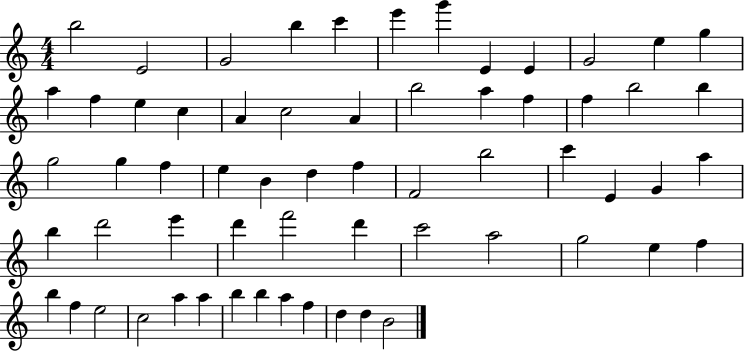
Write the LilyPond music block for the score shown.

{
  \clef treble
  \numericTimeSignature
  \time 4/4
  \key c \major
  b''2 e'2 | g'2 b''4 c'''4 | e'''4 g'''4 e'4 e'4 | g'2 e''4 g''4 | \break a''4 f''4 e''4 c''4 | a'4 c''2 a'4 | b''2 a''4 f''4 | f''4 b''2 b''4 | \break g''2 g''4 f''4 | e''4 b'4 d''4 f''4 | f'2 b''2 | c'''4 e'4 g'4 a''4 | \break b''4 d'''2 e'''4 | d'''4 f'''2 d'''4 | c'''2 a''2 | g''2 e''4 f''4 | \break b''4 f''4 e''2 | c''2 a''4 a''4 | b''4 b''4 a''4 f''4 | d''4 d''4 b'2 | \break \bar "|."
}